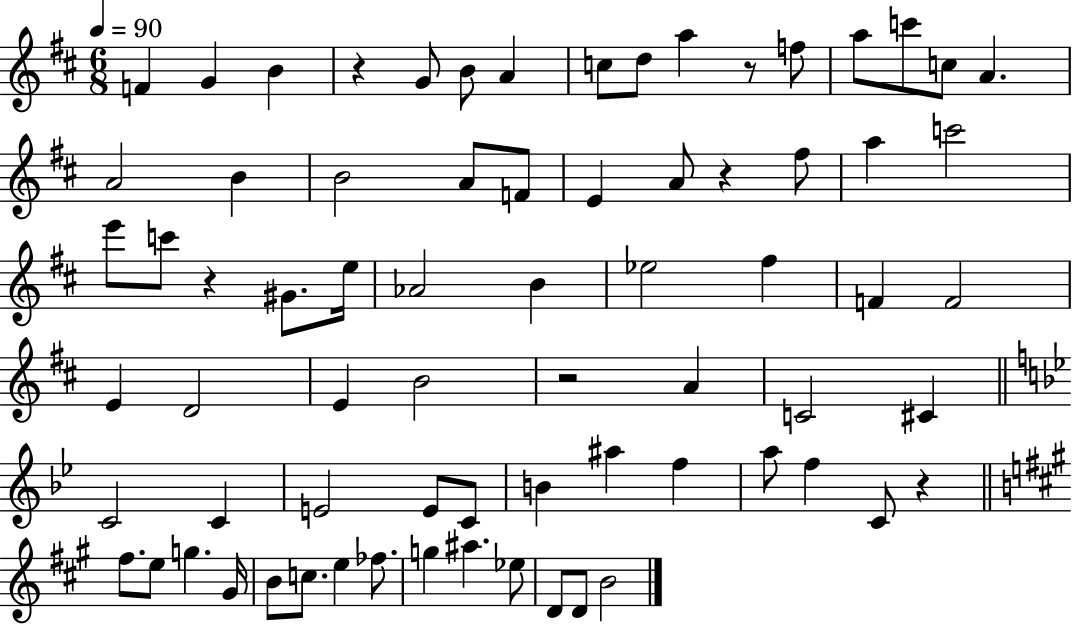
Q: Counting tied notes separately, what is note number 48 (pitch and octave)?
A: A#5